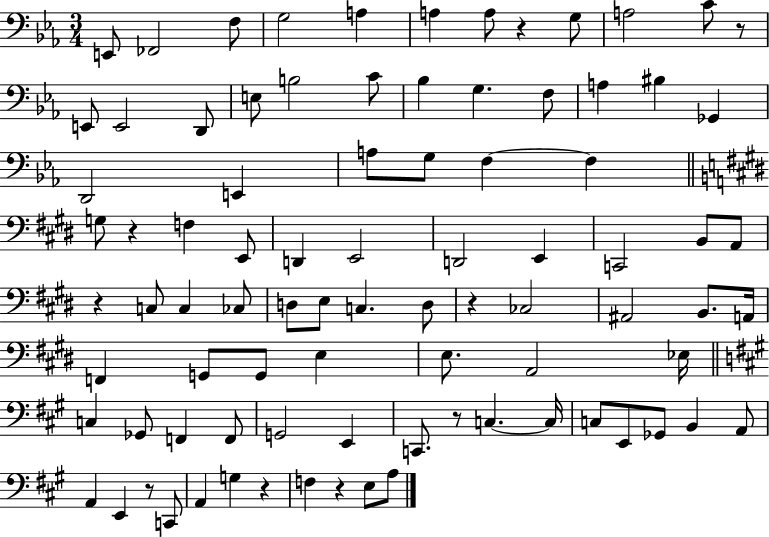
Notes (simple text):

E2/e Fb2/h F3/e G3/h A3/q A3/q A3/e R/q G3/e A3/h C4/e R/e E2/e E2/h D2/e E3/e B3/h C4/e Bb3/q G3/q. F3/e A3/q B#3/q Gb2/q D2/h E2/q A3/e G3/e F3/q F3/q G3/e R/q F3/q E2/e D2/q E2/h D2/h E2/q C2/h B2/e A2/e R/q C3/e C3/q Cb3/e D3/e E3/e C3/q. D3/e R/q Cb3/h A#2/h B2/e. A2/s F2/q G2/e G2/e E3/q E3/e. A2/h Eb3/s C3/q Gb2/e F2/q F2/e G2/h E2/q C2/e. R/e C3/q. C3/s C3/e E2/e Gb2/e B2/q A2/e A2/q E2/q R/e C2/e A2/q G3/q R/q F3/q R/q E3/e A3/e